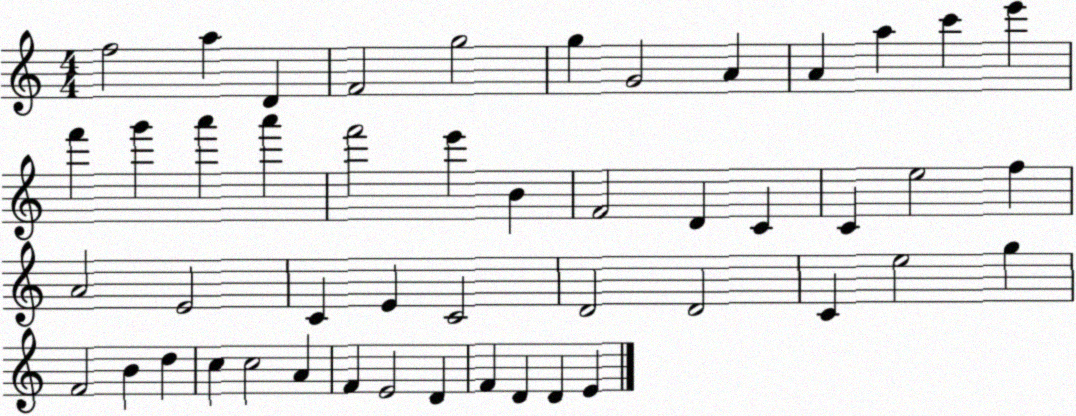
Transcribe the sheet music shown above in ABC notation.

X:1
T:
M:4/4
L:1/8
K:C
f4 a2 D2 | F4 g4 | g2 G4 A2 | A2 a2 c'2 e'2 |
f'2 g'2 a'2 a'2 | f'4 e'2 B2 | F4 D2 C2 | C2 e4 f2 |
A4 E4 | C2 E2 C4 | D4 D4 | C2 e4 g2 |
F4 B2 d2 | c2 c4 A2 | F2 E4 D2 | F2 D2 D2 E2 |]